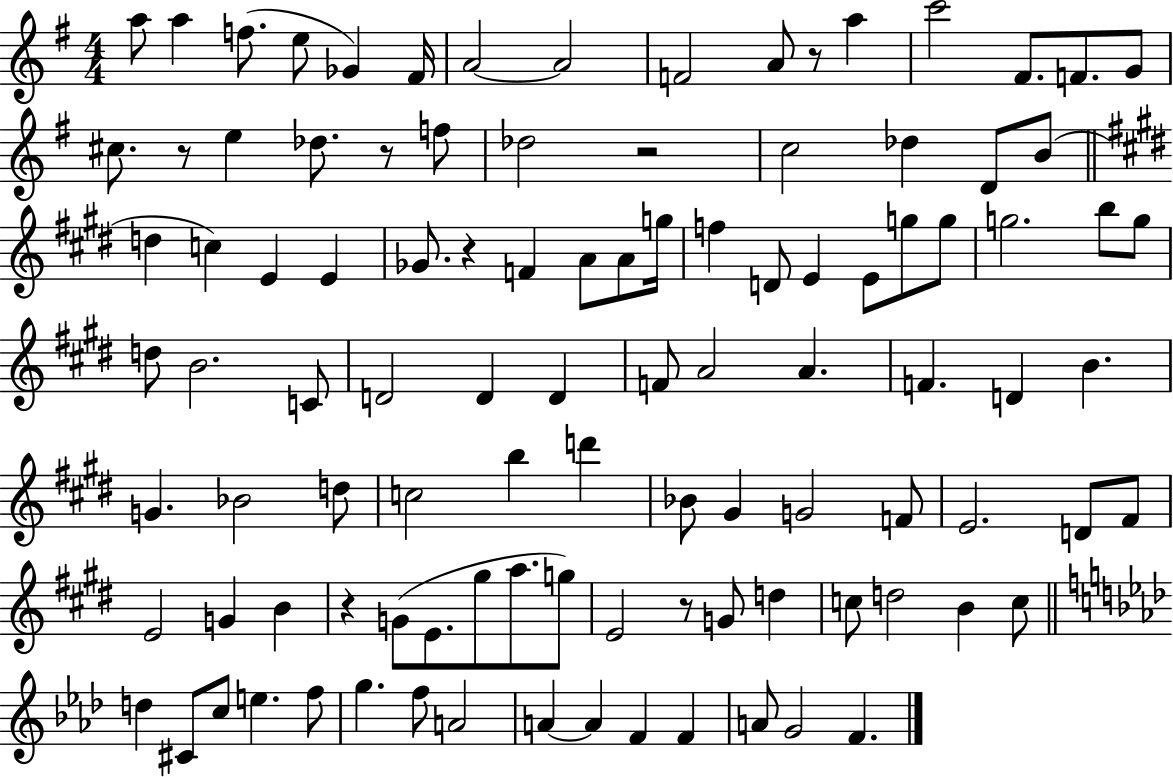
A5/e A5/q F5/e. E5/e Gb4/q F#4/s A4/h A4/h F4/h A4/e R/e A5/q C6/h F#4/e. F4/e. G4/e C#5/e. R/e E5/q Db5/e. R/e F5/e Db5/h R/h C5/h Db5/q D4/e B4/e D5/q C5/q E4/q E4/q Gb4/e. R/q F4/q A4/e A4/e G5/s F5/q D4/e E4/q E4/e G5/e G5/e G5/h. B5/e G5/e D5/e B4/h. C4/e D4/h D4/q D4/q F4/e A4/h A4/q. F4/q. D4/q B4/q. G4/q. Bb4/h D5/e C5/h B5/q D6/q Bb4/e G#4/q G4/h F4/e E4/h. D4/e F#4/e E4/h G4/q B4/q R/q G4/e E4/e. G#5/e A5/e. G5/e E4/h R/e G4/e D5/q C5/e D5/h B4/q C5/e D5/q C#4/e C5/e E5/q. F5/e G5/q. F5/e A4/h A4/q A4/q F4/q F4/q A4/e G4/h F4/q.